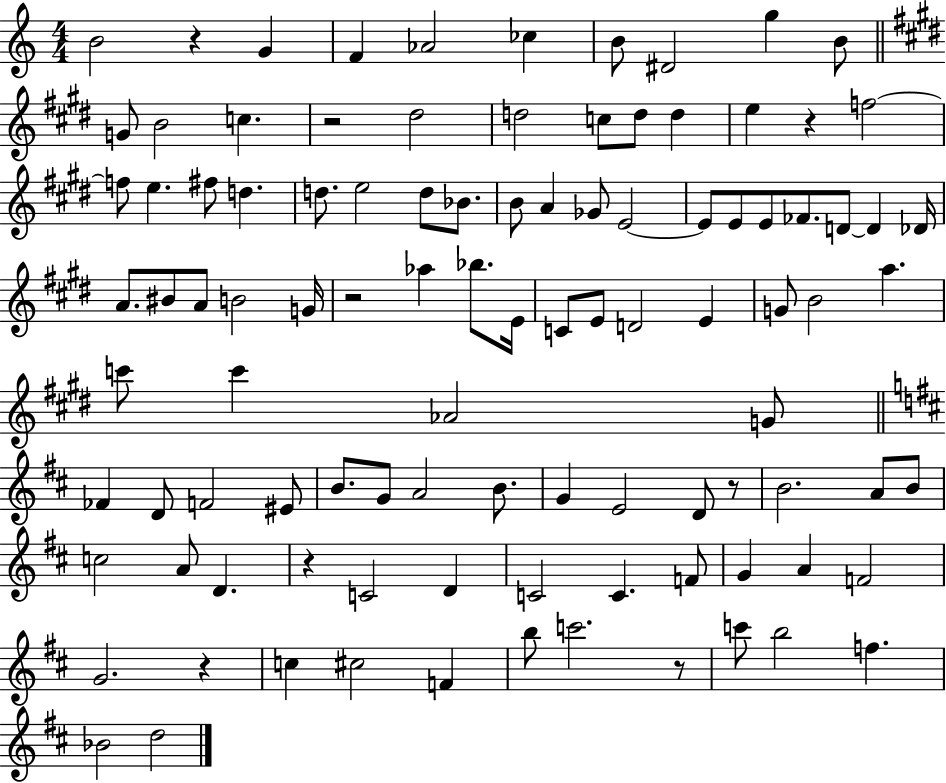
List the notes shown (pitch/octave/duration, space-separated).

B4/h R/q G4/q F4/q Ab4/h Cb5/q B4/e D#4/h G5/q B4/e G4/e B4/h C5/q. R/h D#5/h D5/h C5/e D5/e D5/q E5/q R/q F5/h F5/e E5/q. F#5/e D5/q. D5/e. E5/h D5/e Bb4/e. B4/e A4/q Gb4/e E4/h E4/e E4/e E4/e Fb4/e. D4/e D4/q Db4/s A4/e. B#4/e A4/e B4/h G4/s R/h Ab5/q Bb5/e. E4/s C4/e E4/e D4/h E4/q G4/e B4/h A5/q. C6/e C6/q Ab4/h G4/e Fb4/q D4/e F4/h E#4/e B4/e. G4/e A4/h B4/e. G4/q E4/h D4/e R/e B4/h. A4/e B4/e C5/h A4/e D4/q. R/q C4/h D4/q C4/h C4/q. F4/e G4/q A4/q F4/h G4/h. R/q C5/q C#5/h F4/q B5/e C6/h. R/e C6/e B5/h F5/q. Bb4/h D5/h